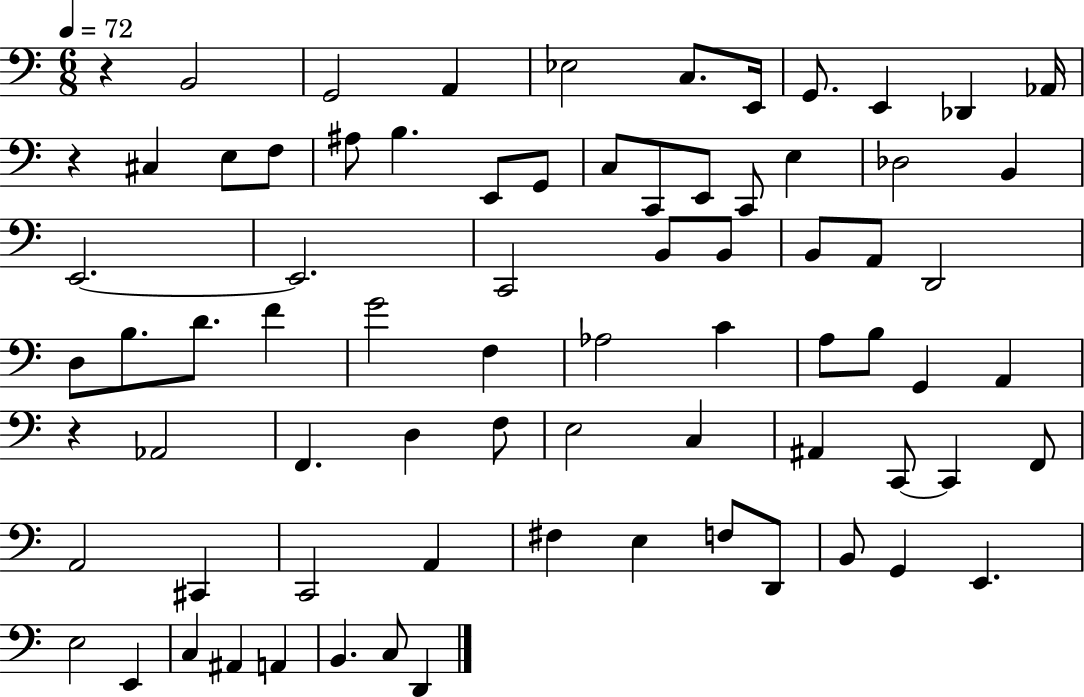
{
  \clef bass
  \numericTimeSignature
  \time 6/8
  \key c \major
  \tempo 4 = 72
  r4 b,2 | g,2 a,4 | ees2 c8. e,16 | g,8. e,4 des,4 aes,16 | \break r4 cis4 e8 f8 | ais8 b4. e,8 g,8 | c8 c,8 e,8 c,8 e4 | des2 b,4 | \break e,2.~ | e,2. | c,2 b,8 b,8 | b,8 a,8 d,2 | \break d8 b8. d'8. f'4 | g'2 f4 | aes2 c'4 | a8 b8 g,4 a,4 | \break r4 aes,2 | f,4. d4 f8 | e2 c4 | ais,4 c,8~ c,4 f,8 | \break a,2 cis,4 | c,2 a,4 | fis4 e4 f8 d,8 | b,8 g,4 e,4. | \break e2 e,4 | c4 ais,4 a,4 | b,4. c8 d,4 | \bar "|."
}